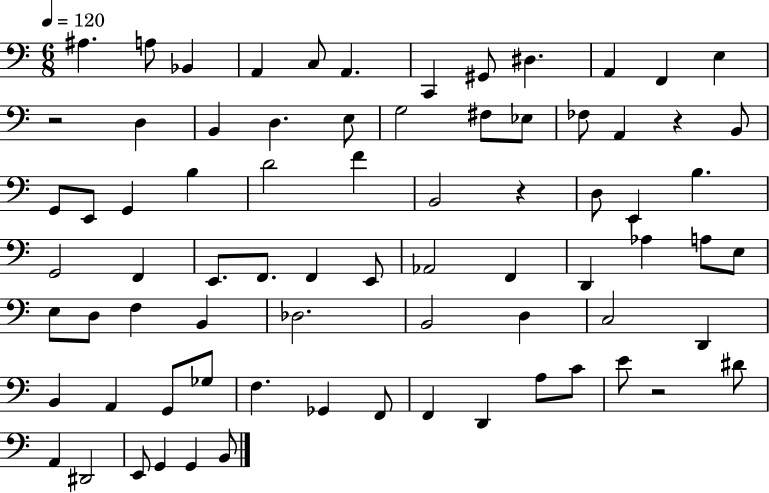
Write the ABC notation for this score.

X:1
T:
M:6/8
L:1/8
Q:1/4=120
K:C clef=bass
^A,3 =A, _B,,2 | A,,2 C, A,,3 | C,,2 ^G,, ^D,3 | A,,2 F,,2 E,2 |
z4 D,2 | B,,2 D,3 E, | G,4 ^F, _E, | _F, A,,2 z2 B,, |
G,, E,, G,,2 B,2 | D4 F2 | B,,4 z2 | D, E,,2 B,3 |
G,,4 F,,2 | E,,3/2 F,,3/2 F,,2 E,, | _A,,4 F,,2 | D,,2 _A,2 =A, E, |
E, D, F,2 B,,2 | _D,6 | B,,4 D,2 | C,4 D,,2 |
B,,2 A,,2 G,, _G, | F,3 _G,,2 F,, | F,,2 D,,2 A, C | E z4 ^D |
A,,2 ^D,,4 | E,, G,,2 G,,2 B,, |]